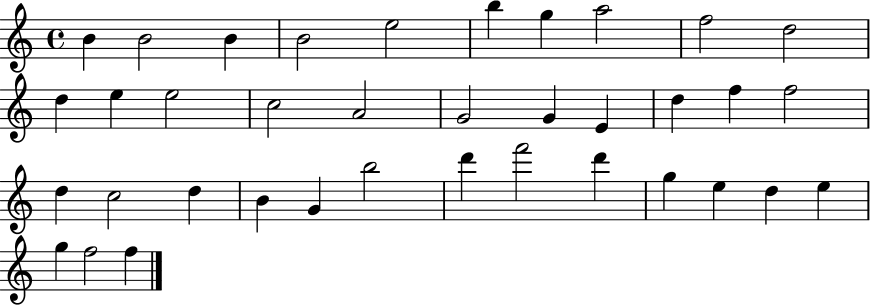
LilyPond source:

{
  \clef treble
  \time 4/4
  \defaultTimeSignature
  \key c \major
  b'4 b'2 b'4 | b'2 e''2 | b''4 g''4 a''2 | f''2 d''2 | \break d''4 e''4 e''2 | c''2 a'2 | g'2 g'4 e'4 | d''4 f''4 f''2 | \break d''4 c''2 d''4 | b'4 g'4 b''2 | d'''4 f'''2 d'''4 | g''4 e''4 d''4 e''4 | \break g''4 f''2 f''4 | \bar "|."
}